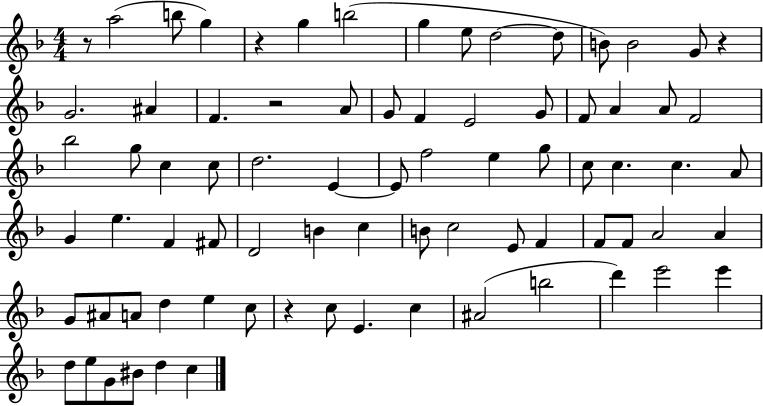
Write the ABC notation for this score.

X:1
T:
M:4/4
L:1/8
K:F
z (a4 =b g2) | z2 g2 (=b4 | g2 e d4- d | =B) =B4 G z2 |
G6 ^A2 | F3 z4 A | G F2 E4 G | F A2 A F4 |
b4 g c2 c | d6 E2- | E f4 e2 g | c c3 c3 A |
G2 e3 F2 ^F | D4 =B2 c2 | =B c4 E F2 | F F A4 A2 |
G ^A =A d2 e2 c | z2 c E3 c2 | (^A4 =b4 | d'2) e'4 e'2 |
d e G ^B d2 c2 |]